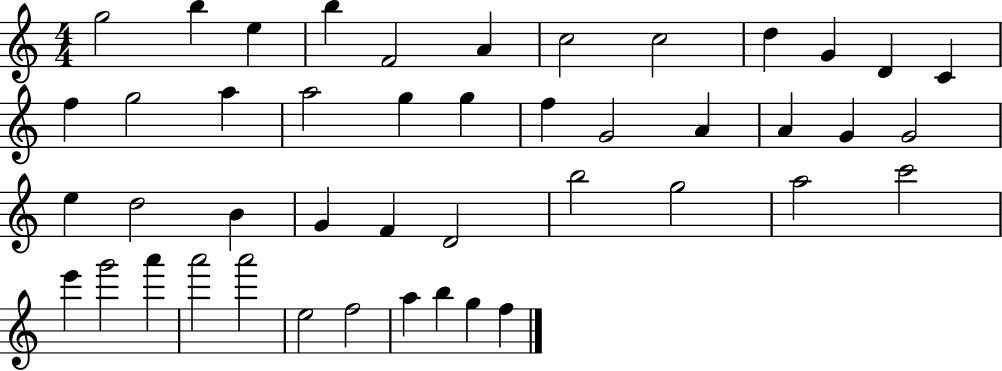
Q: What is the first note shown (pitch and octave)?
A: G5